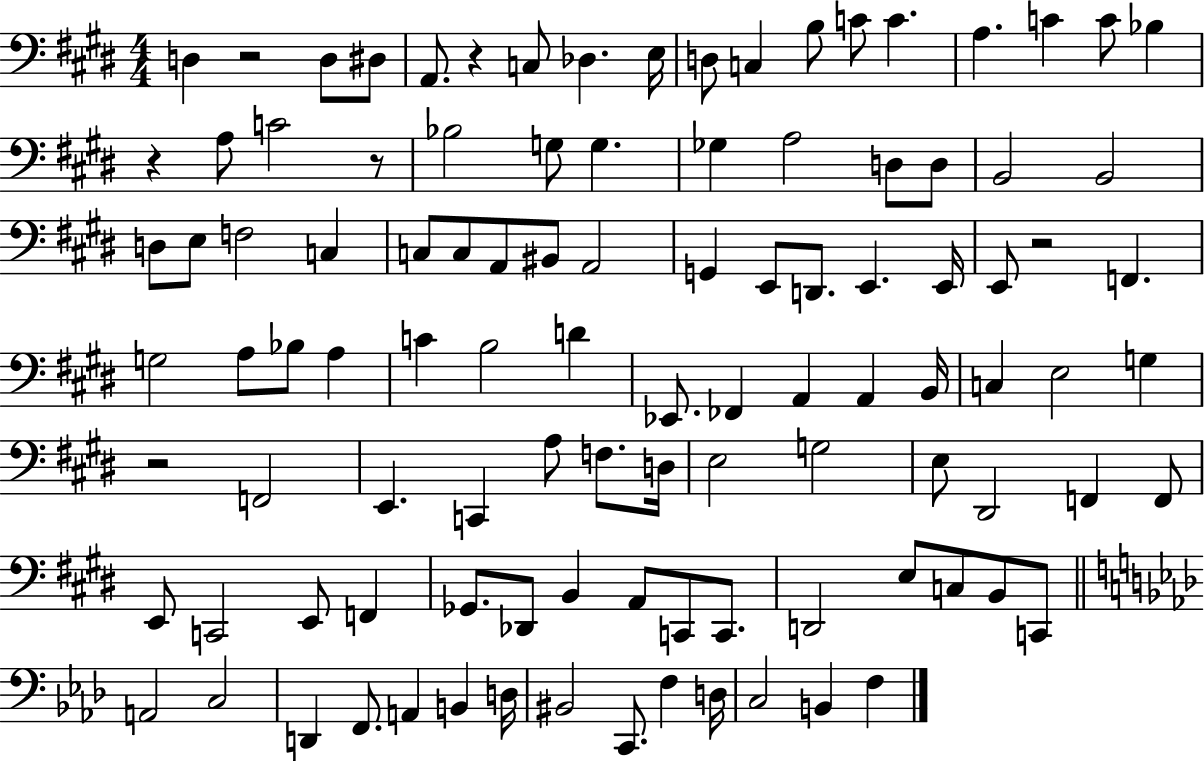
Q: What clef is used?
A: bass